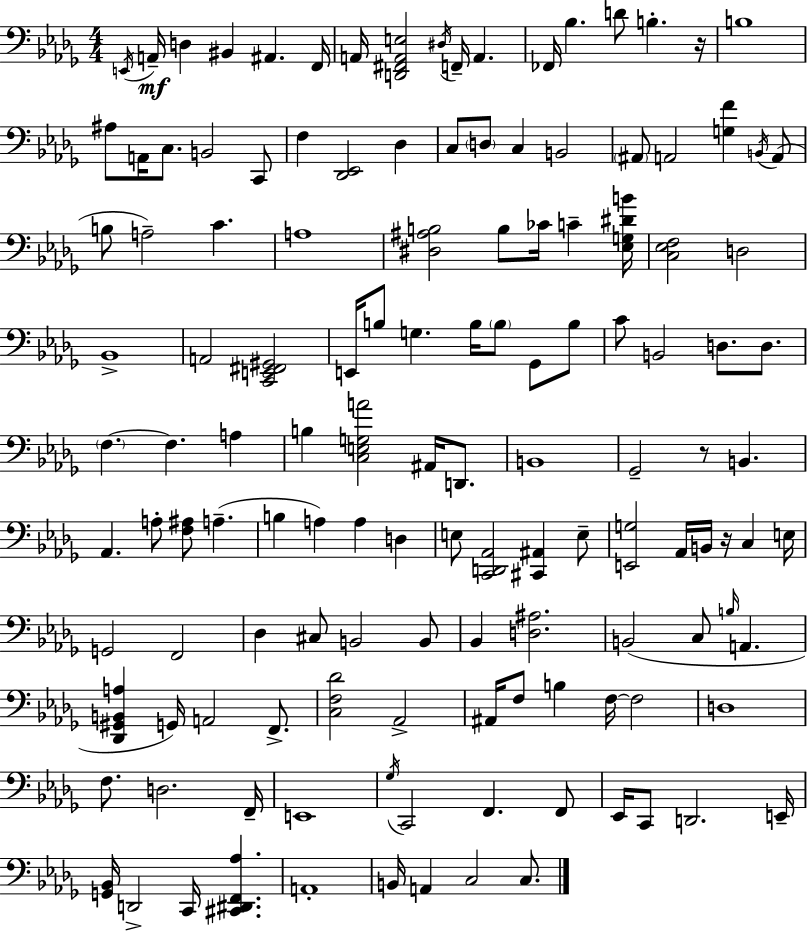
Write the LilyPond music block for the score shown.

{
  \clef bass
  \numericTimeSignature
  \time 4/4
  \key bes \minor
  \acciaccatura { e,16 }\mf a,16-- d4 bis,4 ais,4. f,16 | a,16 <d, fis, a, e>2 \acciaccatura { dis16 } f,16-- a,4. | fes,16 bes4. d'8 b4.-. r16 | b1 | \break ais8 a,16 c8. b,2 c,8 | f4 <des, ees,>2 des4 | c8 \parenthesize d8 c4 b,2 | \parenthesize ais,8 a,2 <g f'>4 \acciaccatura { b,16 }( a,8 | \break b8 a2--) c'4. | a1 | <dis ais b>2 b8 ces'16 c'4-- <ees g dis' b'>16 | <c ees f>2 d2 | \break bes,1-> | a,2 <c, e, fis, gis,>2 | e,16 b8 g4. b16 \parenthesize b8 ges,8 b8 | c'8 b,2 d8. d8. | \break \parenthesize f4.~ f4. a4 | b4 <c e g a'>2 ais,16 d,8. | b,1 | ges,2-- r8 b,4. | \break aes,4. a8-. <f ais>8 a4.--( | b4 a4) a4 d4 | e8 <c, d, aes,>2 <cis, ais,>4 e8-- | <e, g>2 aes,16 b,16 r16 c4 e16 | \break g,2 f,2 | des4 cis8 b,2 b,8 | bes,4 <d ais>2. | b,2( c8 \grace { b16 } a,4. | \break <des, gis, b, a>4 g,16) a,2 f,8.-> | <c f des'>2 aes,2-> | ais,16 f8 b4 f16~ f2 | d1 | \break f8. d2. f,16-- | e,1 | \acciaccatura { ges16 } c,2 f,4. f,8 | ees,16 c,8 d,2. e,16-- | \break <g, bes,>16 d,2-> c,16 <cis, dis, f, aes>4. | a,1-. | b,16 a,4 c2 c8. | \bar "|."
}